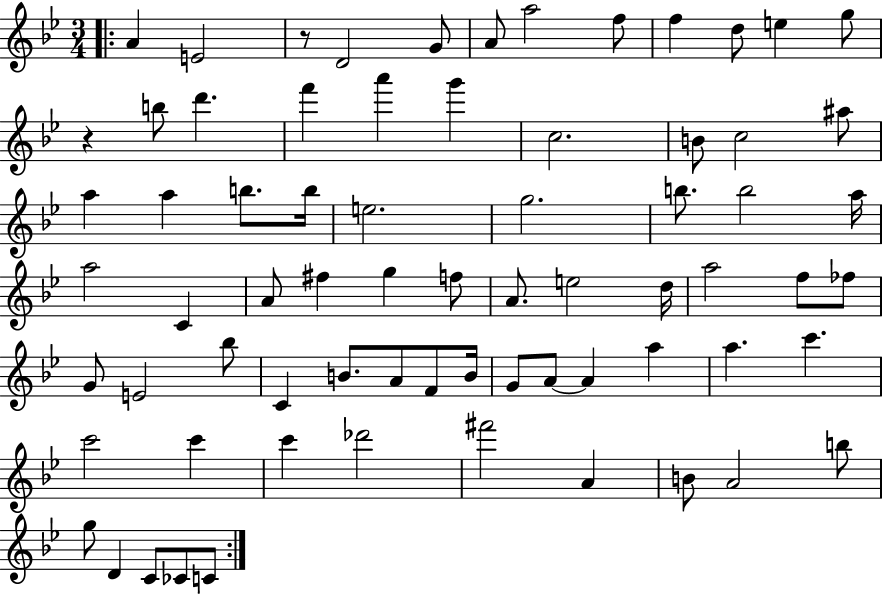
A4/q E4/h R/e D4/h G4/e A4/e A5/h F5/e F5/q D5/e E5/q G5/e R/q B5/e D6/q. F6/q A6/q G6/q C5/h. B4/e C5/h A#5/e A5/q A5/q B5/e. B5/s E5/h. G5/h. B5/e. B5/h A5/s A5/h C4/q A4/e F#5/q G5/q F5/e A4/e. E5/h D5/s A5/h F5/e Fb5/e G4/e E4/h Bb5/e C4/q B4/e. A4/e F4/e B4/s G4/e A4/e A4/q A5/q A5/q. C6/q. C6/h C6/q C6/q Db6/h F#6/h A4/q B4/e A4/h B5/e G5/e D4/q C4/e Cb4/e C4/e